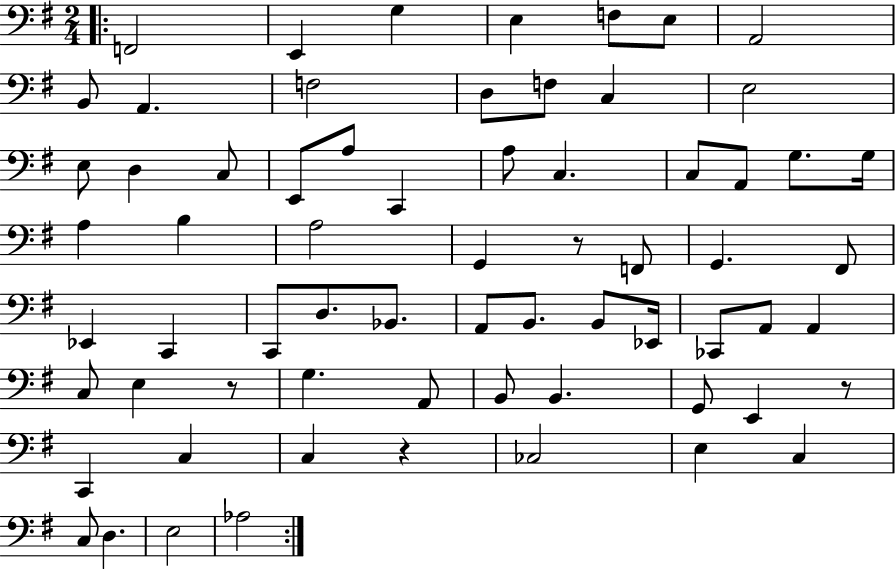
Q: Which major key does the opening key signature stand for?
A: G major